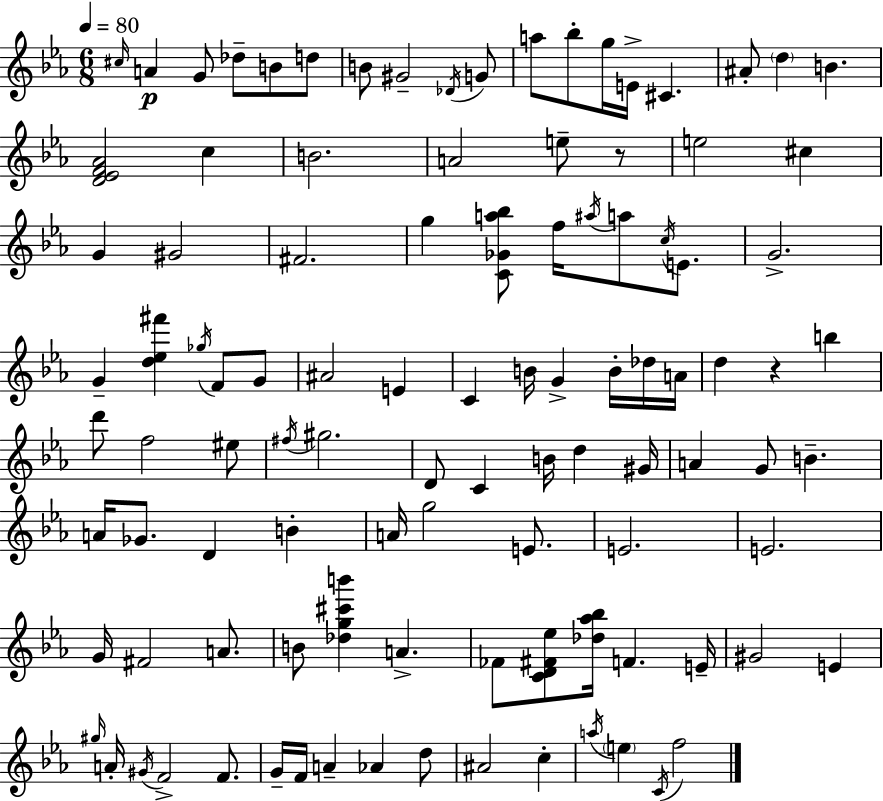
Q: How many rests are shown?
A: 2